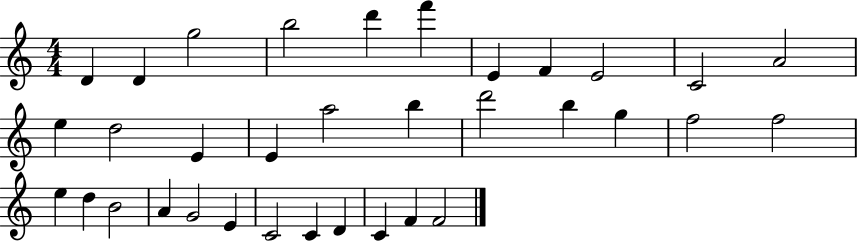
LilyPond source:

{
  \clef treble
  \numericTimeSignature
  \time 4/4
  \key c \major
  d'4 d'4 g''2 | b''2 d'''4 f'''4 | e'4 f'4 e'2 | c'2 a'2 | \break e''4 d''2 e'4 | e'4 a''2 b''4 | d'''2 b''4 g''4 | f''2 f''2 | \break e''4 d''4 b'2 | a'4 g'2 e'4 | c'2 c'4 d'4 | c'4 f'4 f'2 | \break \bar "|."
}